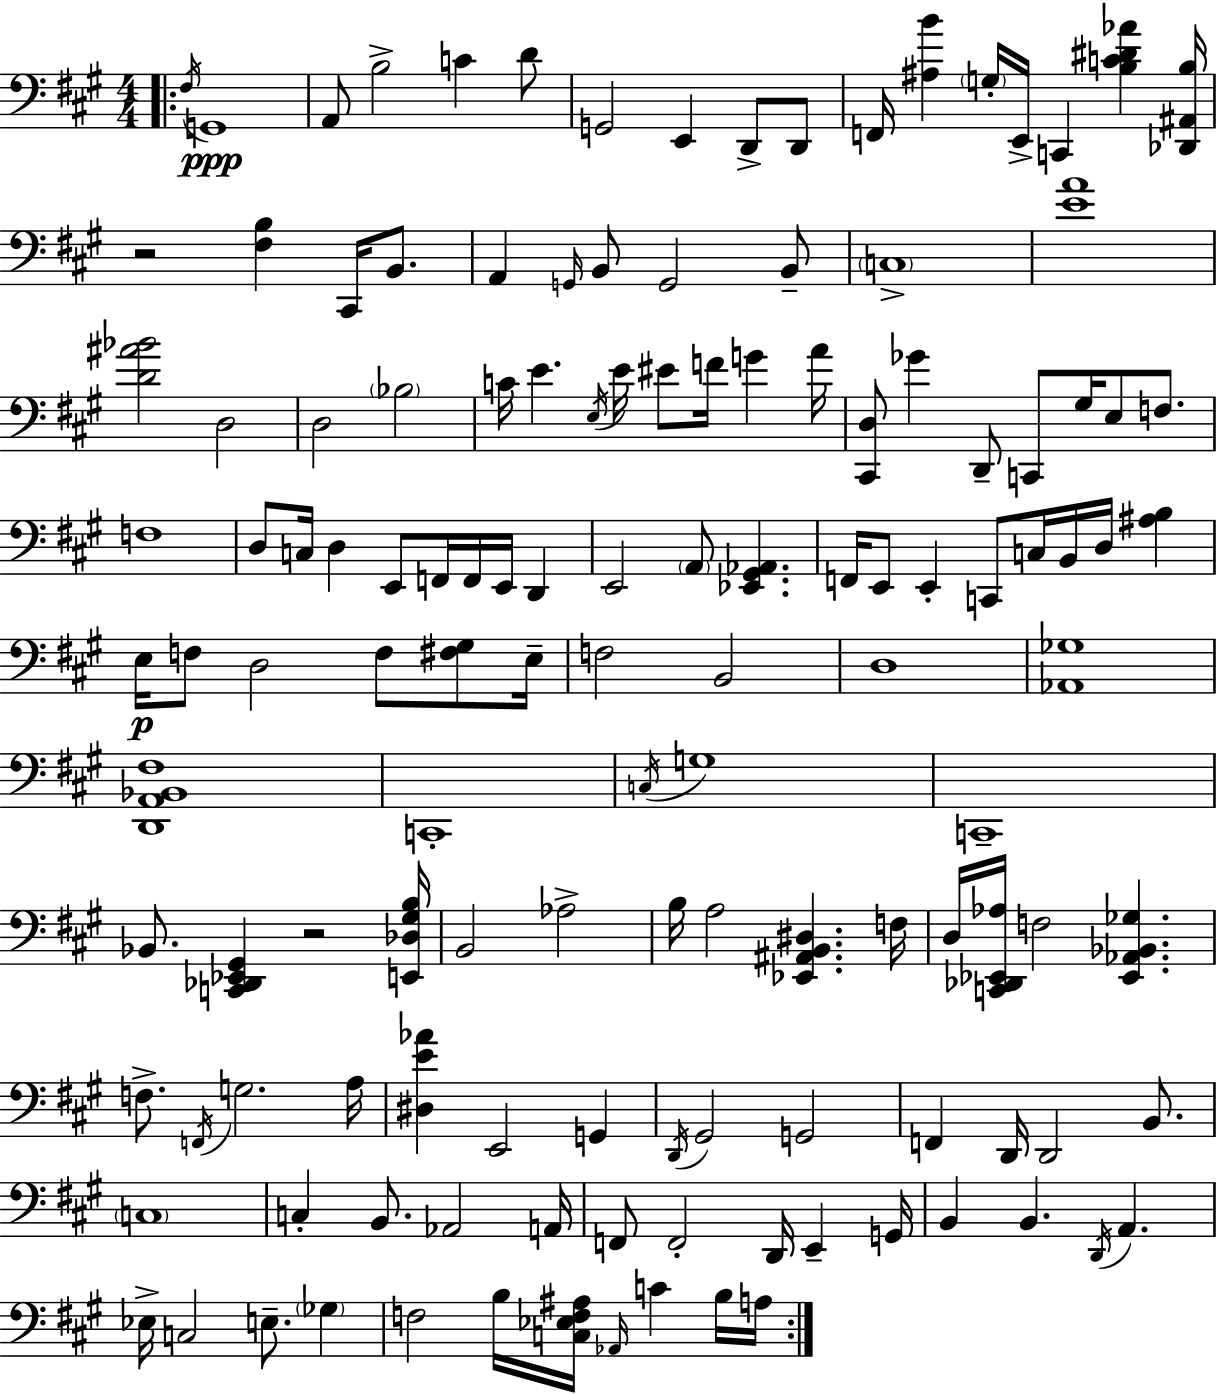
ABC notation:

X:1
T:
M:4/4
L:1/8
K:A clef=bass
|: {/F,/2} !ppp!=G,,8 | A,, !accent!B,4 =C2 D | =G,,4 E,,2 !accent!D,, D,, | =F,,/2 [^A,B]2 .=G,/2 !accent!E,,/2 =C,,2 [B,=C^D_A]2 [_D,,^A,,B,]/2 |
z4 [F,B,]2 C,,/2 B,,3/2 | A,,2 {=G,,/2} B,, =G,,4 !tenuto!B,, | !accent!=C,8 | [EA]8 |
[D^A_B]4 D,4 | D,4 _B,4 | =C/2 E3 {/E,/2} E/2 ^E =F/2 =G2 A/2 | [C,,D,] _G2 !tenuto!D,, =C,, ^G,/2 E, =F,3/2 |
=F,8 | D, =C,/2 D,2 E,, =F,,/2 =F,,/2 E,,/2 D,,2 | E,,4 A,, [_E,,G,,_A,,]3 | =F,,/2 E,, .E,,2 =C,, =C,/2 B,,/2 D,/2 [^A,B,]2 |
!p!E,/2 =F, D,4 =F, [^F,G,] !tenuto!E,/2 | =F,4 B,,4 | D,8 | [_A,,_G,]8 |
[D,,A,,_B,,F,]8 | .=C,,8 | {/=C,/2} =G,8 | !tenuto!=C,,8 |
_B,,3/2 [=C,,_D,,_E,,G,,]2 z4 [=E,,_D,G,=B,]/2 | B,,4 !accent!_A,4 | B,/2 A,4 [_E,,^A,,B,,^D,]3 =F,/2 | D,/2 [=C,,_D,,_E,,_A,]/2 =F,4 [_E,,_A,,_B,,_G,]3 |
!accent!=F,3/2 {/=F,,/2} =G,6 A,/2 | [^D,E_A]2 E,,4 =G,,2 | {/D,,/2} G,,4 =G,,4 | =F,,2 D,,/2 D,,4 B,,3/2 |
=C,8 | .=C,2 B,,3/2 _A,,4 =A,,/2 | =F,, .=F,,4 D,,/2 !tenuto!E,,2 =G,,/2 | B,,2 B,,3 {/D,,/2} A,,3 |
!accent!_E,/2 =C,4 !tenuto!=E,3/2 _G,2 | =F,4 B,/2 [=C,_E,=F,^A,]/2 {_A,,/2} =C2 B,/2 =A,/2 :|